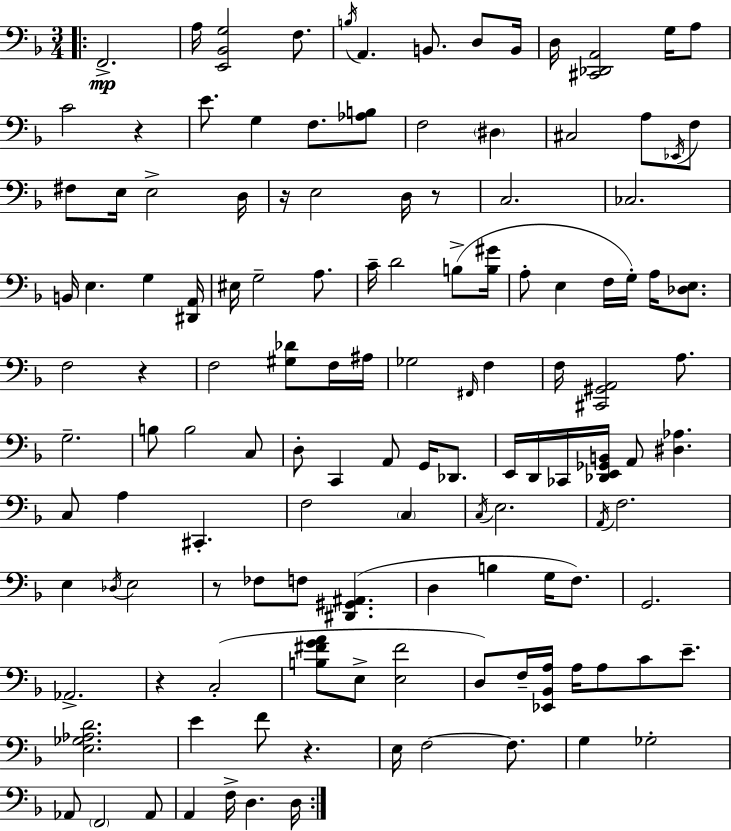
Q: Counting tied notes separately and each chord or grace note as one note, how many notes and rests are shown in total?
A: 129